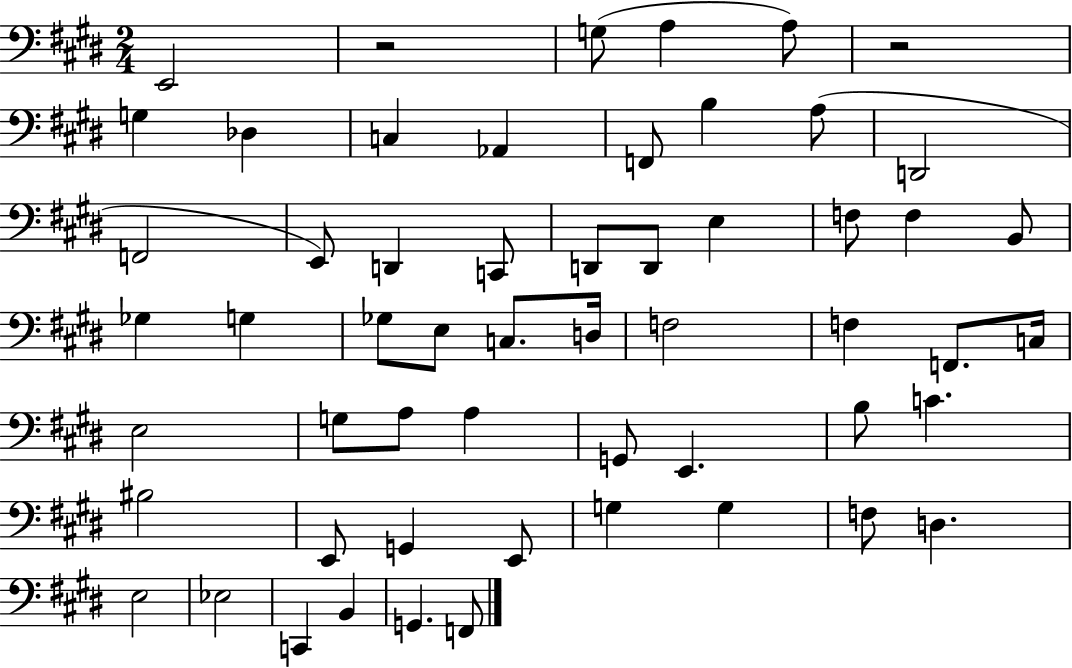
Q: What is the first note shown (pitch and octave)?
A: E2